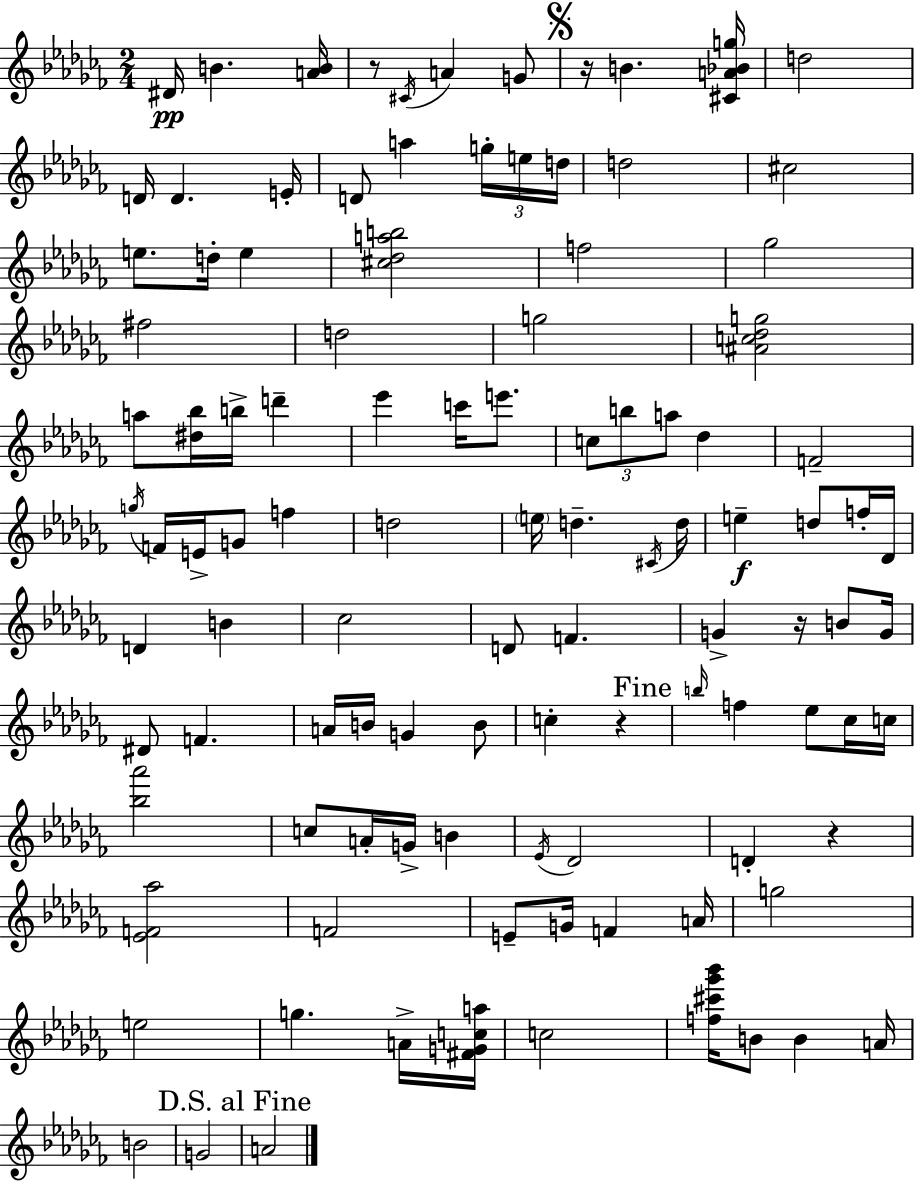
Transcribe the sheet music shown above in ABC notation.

X:1
T:
M:2/4
L:1/8
K:Abm
!pp!^D/2 =B3 [=A=B]/2 | z {/^C/2} =A2 =G !segno!| z/2 =B3 [^C=A_B=g]/2 | =d4 |
=D/2 =D3 .=E/2 | =D =a2 (3.=g/2 =e/2 =d/2 | =d4 | ^c4 |
=e3/2 .=d/2 =e2 | [^cd=a=b]4 | =f4 | g4 |
^f4 | =d4 | =g4 | [^A=cd=g]4 |
=a [^db]/2 !accent!=b/2 !tenuto!=d'2 | e'2 =c'/2 =e'3/2 | (3=c =b =a d2 | !tenuto!=F4 |
{/=g/2} =F/2 !accent!=E/2 =G =f2 | =d4 | =e/2 !tenuto!=d3 {/^C/2} =d/2 | !f!!tenuto!=e2 =d .=f/2 _D/2 |
=D2 =B2 | c4 | =D =F3 | !accent!=G2 z/2 =B =G/2 |
^D =F3 | =A/2 =B/2 =G2 =B | .=c2 z2 "^Fine"| {=b/2} =f2 e c/2 =c/2 |
[ba']4 | =c .=A/2 !accent!=G/2 =B2 | {/E/2} D4 | .=D2 z2 |
[E=Fa]4 | =F4 | !tenuto!=E =G/2 =F2 =A/2 | =g4 |
=e4 | =g3 !accent!=A/2 [^F=G=c=a]/2 | =c4 | [=f^c'g'b']/2 =B =B2 =A/2 |
=B4 | =G4 | =A4 "^D.S. al Fine"|]